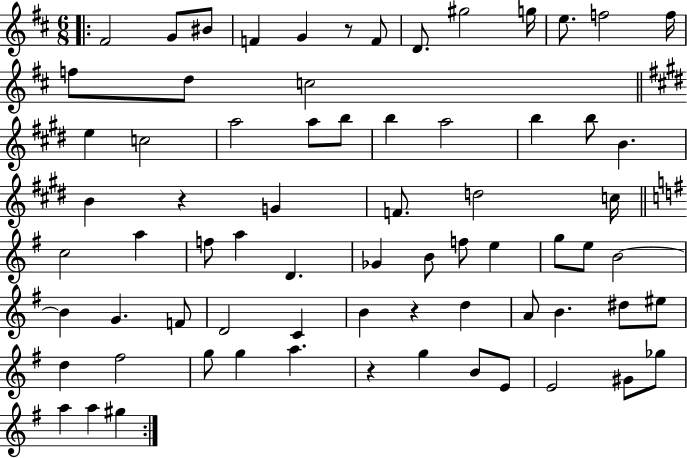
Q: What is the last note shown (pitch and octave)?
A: G#5